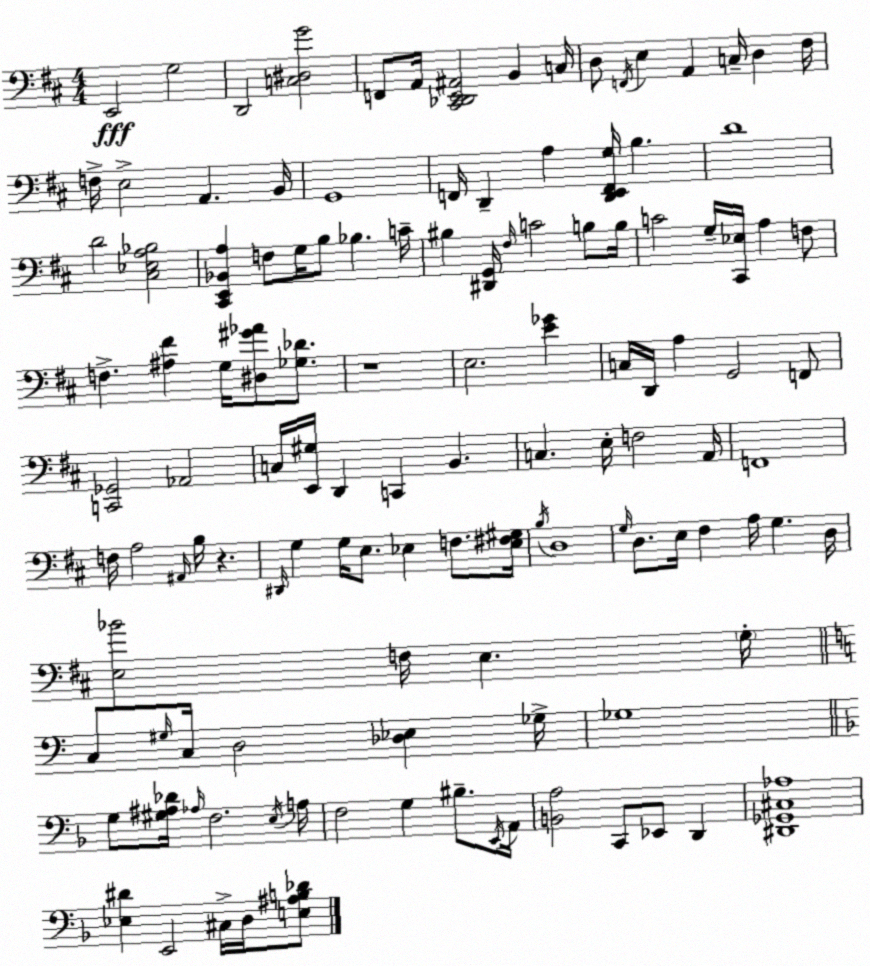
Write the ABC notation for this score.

X:1
T:
M:4/4
L:1/8
K:D clef=bass
!fff!E,,4 G,4 | D,,4 [=C,^D,G]4 | =F,, A,,/2 [C,,_D,,E,,^A,,]4 B,,2 =C,/2 | D, {/=F,,/2} E,2 A,,2 !tenuto!=C,/2 D,2 ^F,/2 |
!accent!=F,/2 !accent!E,4 A,,3 B,,/2 | G,,8 | =F,,/2 !tenuto!D,,2 A,2 [D,,E,,=F,,G,]/2 B,3 | D8 |
D4 [C,_E,A,_B,]4 | [C,,E,,_B,,A,]2 =F, G,/2 =B, _B,3 !tenuto!=C/2 | ^B,2 [^D,,G,,]/2 {F,/2} =C4 =B, =B,/2 | =C4 !tenuto!G,/2 [^C,,_E,]/2 A,2 =F, |
!accent!=F,3 [^A,^F]2 G,/2 [^D,^G_A] [_G,_D]3/2 | z8 | E,6 [E_G]2 | =C,/2 D,,/2 A,2 G,,4 =F,, |
[=C,,_G,,]4 _A,,4 | =C,/2 [E,,^G,]/2 D,,2 =C,,2 B,,3 | =C,3 .E,/2 =F,4 A,,/2 | =F,,8 |
=F,/2 A,4 {^A,,/2} B,/2 z3 | {^D,,/2} G,2 G,/2 E,3/2 _E,2 =F,3/2 [_E,^F,^G,]/2 | {/B,/2} D,8 | {G,/2} D,3/2 E,/2 F,2 A,/2 G,3 D,/2 |
[E,_B]4 =F,/2 E,3 .G,/2 ||
K:C clef=bass
C, {^G,/2} C,/2 D,4 [_D,_E,]2 !accent!_G,/2 | _G,8 ||
K:F clef=bass
G, [^G,^A,_D]/2 {_A,/2} F,6 {/E,/2} =A,/2 | F,4 G,2 !tenuto!^B,3/2 {/E,,/2} A,,/2 | [=B,,A,]4 C,, _E,, D,,2 | [^D,,_G,,^C,_A,]8 |
[_E,^D]2 =E,,4 !accent!^C,/2 =D,/2 [=E,^A,=B,_D] |]